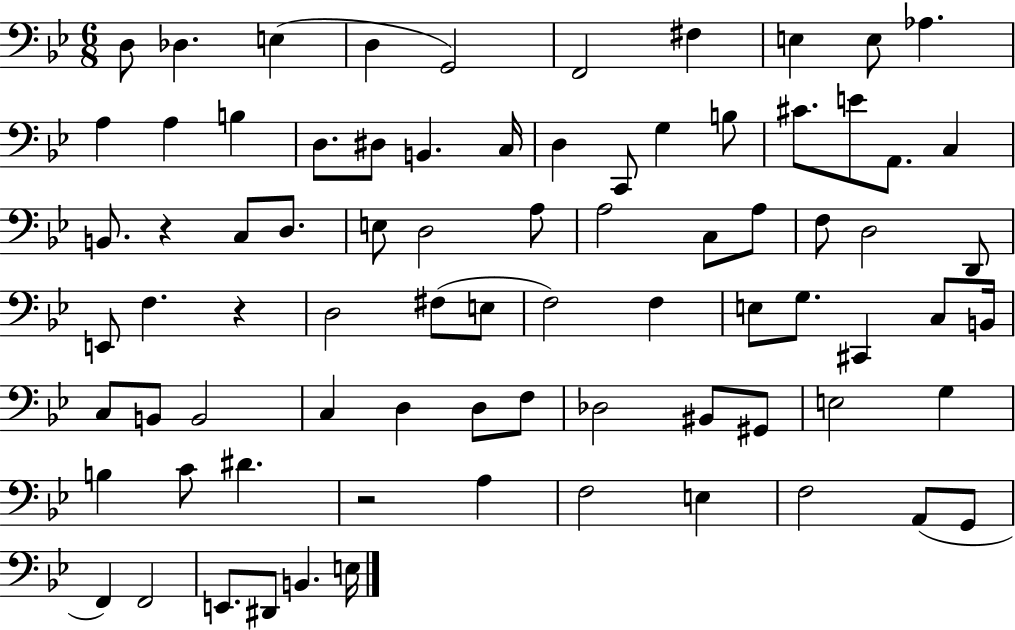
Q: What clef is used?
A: bass